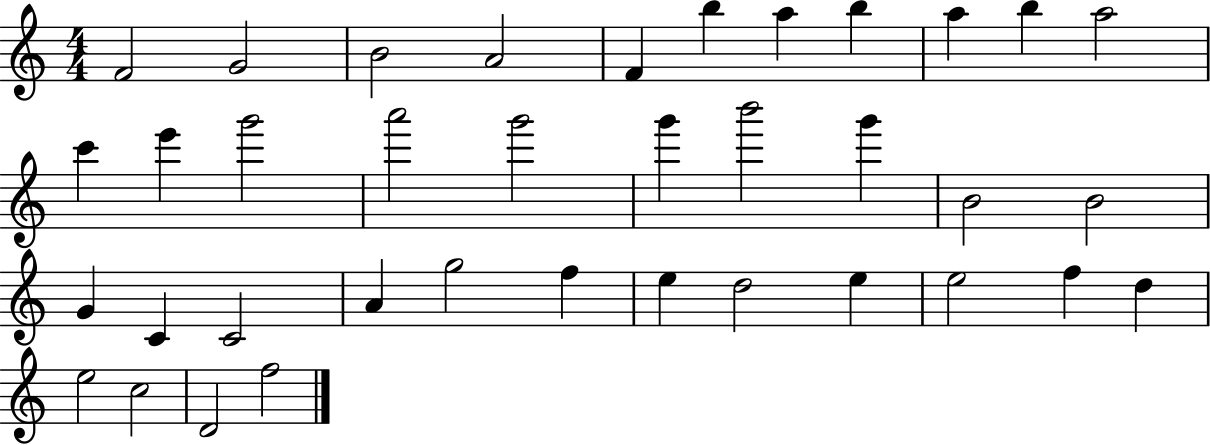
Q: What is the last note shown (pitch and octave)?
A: F5